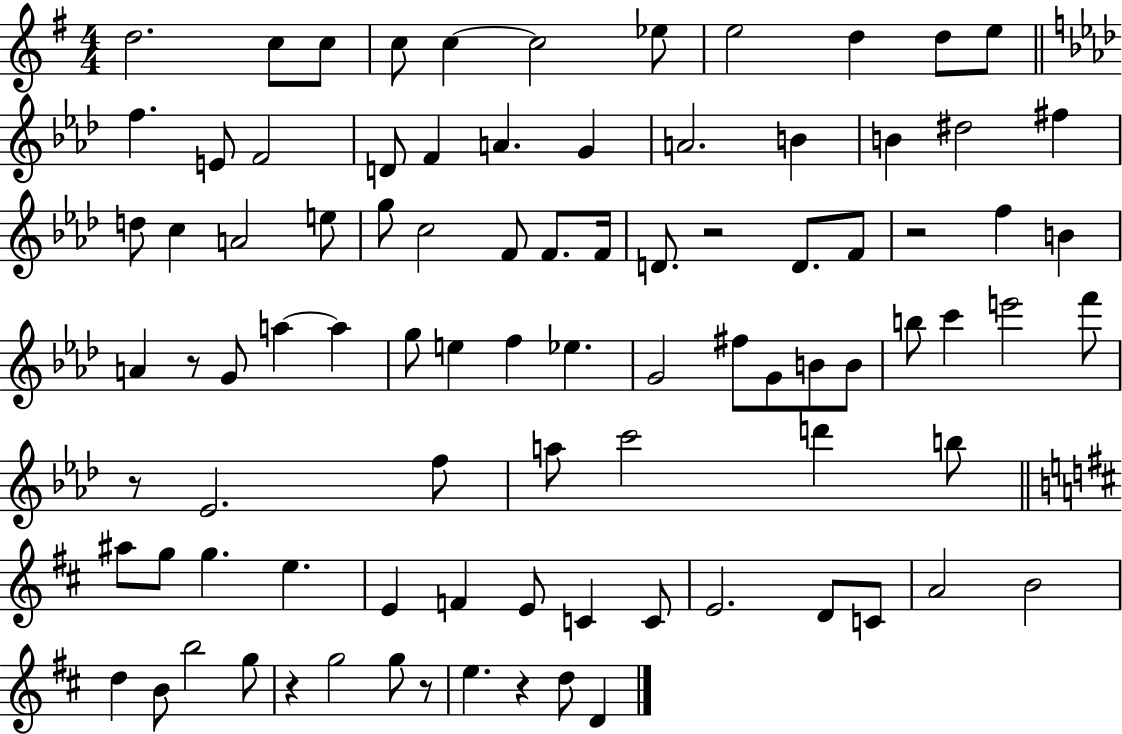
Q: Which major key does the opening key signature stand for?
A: G major